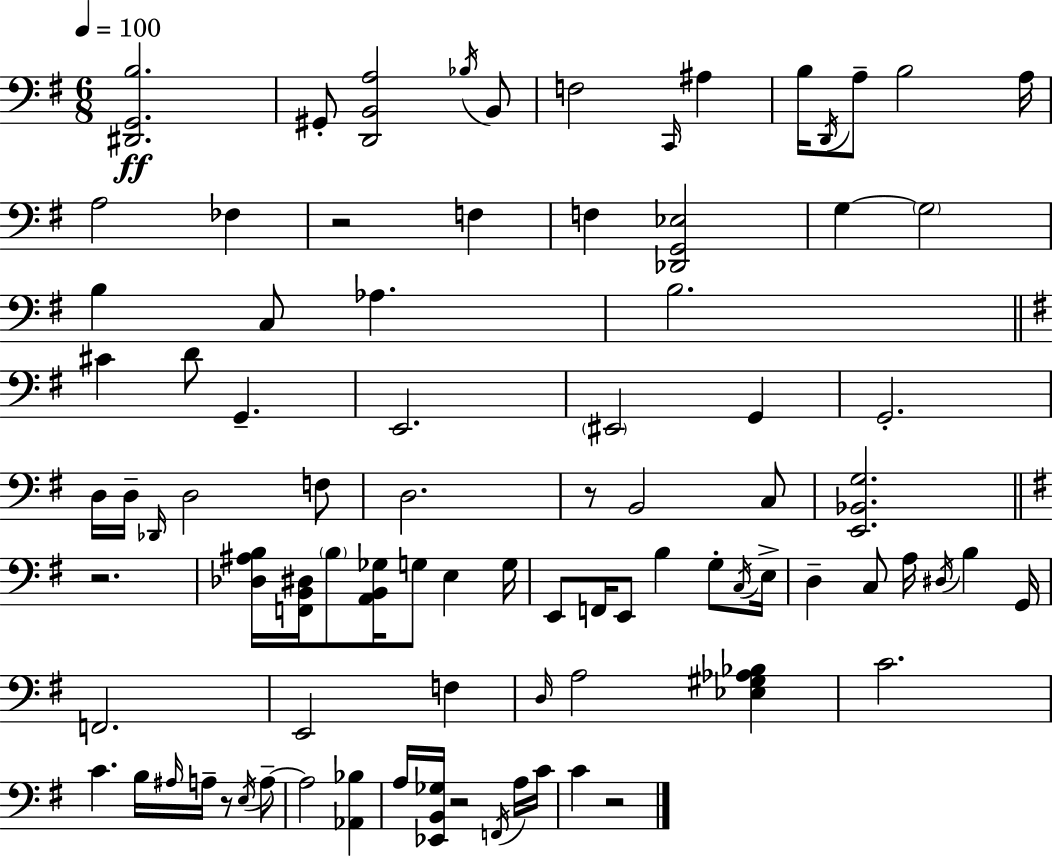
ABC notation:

X:1
T:
M:6/8
L:1/8
Q:1/4=100
K:Em clef=bass
!ff![^D,,G,,B,]6 | .^G,, [D,,B,,A,]4 {/_B,/2} =B,, | =F,4 {C,,/2} ^A,2 | B,/2 {/D,,/2} !tenuto!A, B,4 A,/2 |
A,4 _F,2 | z4 =F,2 | =F,2 [_D,,G,,_E,]4 | G,2- G,4 |
B,2 C, _A,3 | B,6 ||
K:G clef=bass
^C2 D !tenuto!G,,3 | E,,6 | ^E,,4 G,,2 | .G,,6 |
D,/2 !tenuto!D,/2 {_D,,/2} =D,4 =F, | D,6 | z B,,4 C, | [E,,_B,,G,]6 ||
K:G clef=bass
z6 | [_D,^A,B,]/2 [=F,,B,,^D,]/2 B, [=A,,B,,_G,]/2 =G, E,2 =G,/2 | E,, =F,,/2 E,, B,2 .G, {/C,/2} !accent!E,/2 | !tenuto!D,2 C, A,/2 {/^D,/2} B,2 G,,/2 |
=F,,6 | E,,4 =F,2 | {D,/2} A,4 [_E,^G,_A,_B,]2 | C6 |
C3 B,/2 {^A,/2} !tenuto!=A,/2 z {/E,/2} !tenuto!=A,- | A,4 [_A,,_B,]2 | A,/2 [_E,,B,,_G,]/2 z4 {/=F,,/2} A,/2 C/2 | C2 z4 |]